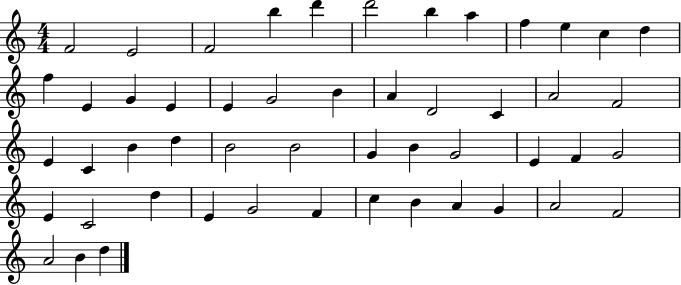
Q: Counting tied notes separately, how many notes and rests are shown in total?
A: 51